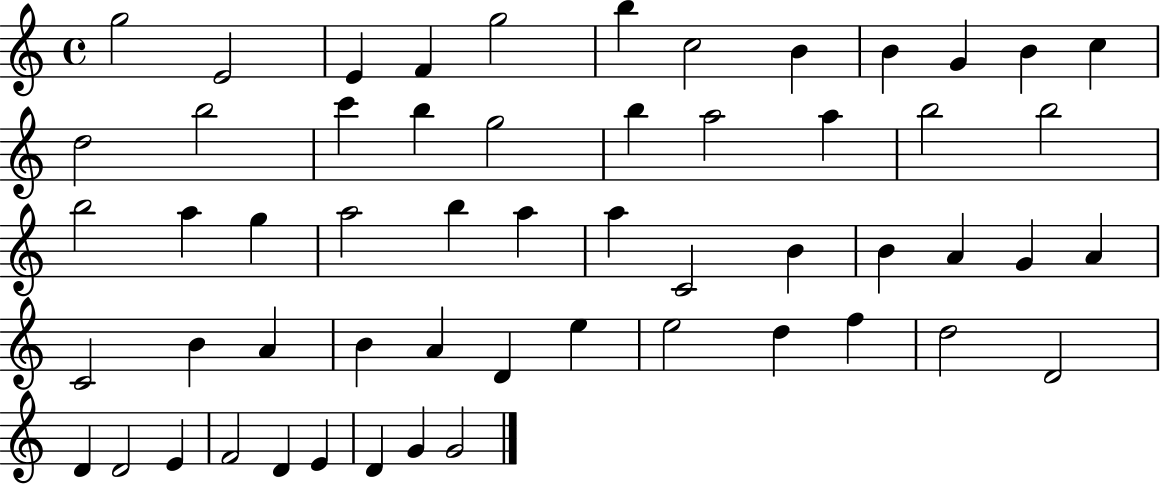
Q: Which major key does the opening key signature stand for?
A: C major